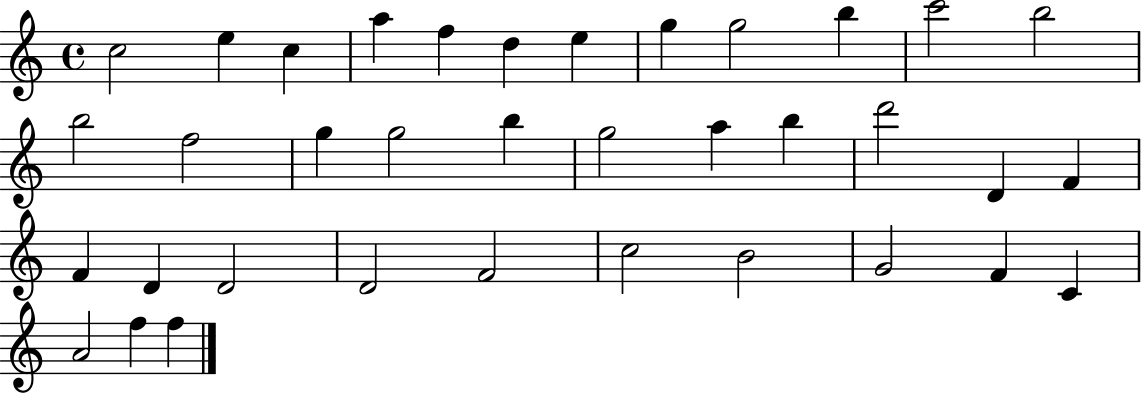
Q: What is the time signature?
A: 4/4